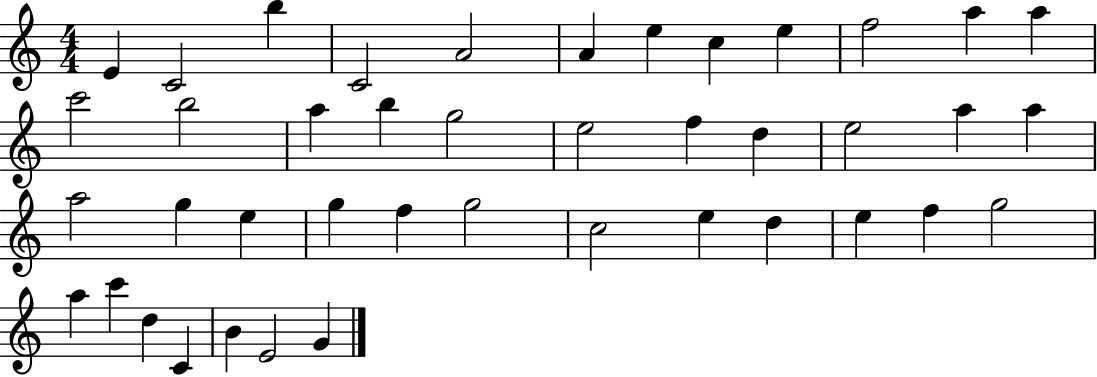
E4/q C4/h B5/q C4/h A4/h A4/q E5/q C5/q E5/q F5/h A5/q A5/q C6/h B5/h A5/q B5/q G5/h E5/h F5/q D5/q E5/h A5/q A5/q A5/h G5/q E5/q G5/q F5/q G5/h C5/h E5/q D5/q E5/q F5/q G5/h A5/q C6/q D5/q C4/q B4/q E4/h G4/q